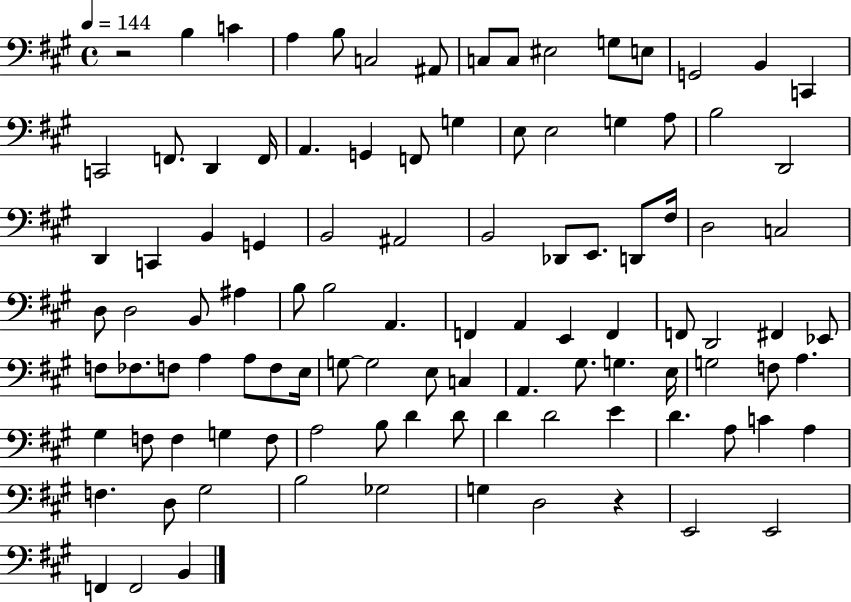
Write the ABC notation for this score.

X:1
T:
M:C
L:1/8
Q:1/4=144
K:A clef=bass
z4 B,2 =C2 | A,2 B, =C,4 ^A,, | =C, =C, ^E,4 =G, =E, | =G,,4 B,,2 =C,,2 |
=C,,4 =F,,3/2 D,,2 =F,,/2 | A,,3 =G,,2 =F,, =G,2 | E, E,4 =G,2 A, | B,4 D,,4 |
D,,2 =C,,2 B,,2 =G,,2 | B,,4 ^A,,4 | B,,4 _D,, E,,3/2 =D,, F,/2 | D,4 =C,4 |
D, D,4 B,, ^A,2 | B, B,4 A,,3 | =F,,2 A,,2 E,,2 =F,,2 | =F,, D,,4 ^F,,2 _E,, |
=F, _F,3/2 =F, A,2 A, =F, E,/2 | =G,- =G,4 E, =C,2 | A,,3 G,3/2 =G,3 E,/2 | =G,4 =F, A,3 |
G,2 =F, =F,2 =G,2 =F, | A,4 B, D2 D | D2 D4 E2 | D3 A, =C2 A,2 |
=F,3 D, G,4 | B,4 _G,4 | =G,2 D,4 z2 | E,,4 E,,4 |
=F,,2 =F,,4 B,,2 |]